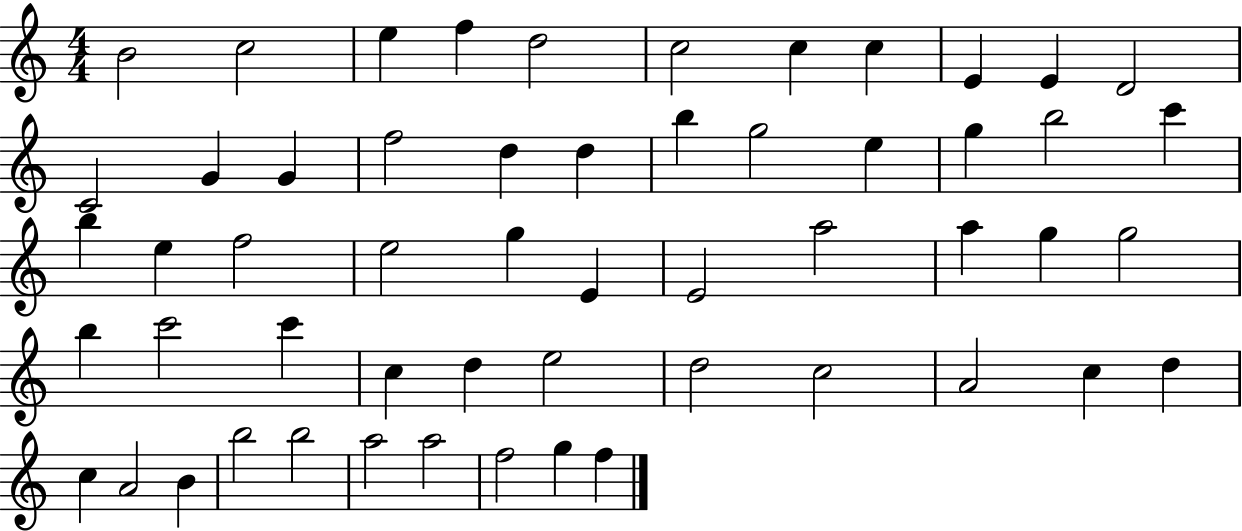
X:1
T:
M:4/4
L:1/8
K:C
B4 c4 | e2 f2 d4 | c4 c2 c2 | E2 E2 D4 |
C4 G2 G2 | f4 d2 d2 | b2 g4 e2 | g2 b4 c'2 |
b2 e2 f4 | e4 g2 E2 | E4 a4 | a2 g2 g4 |
b2 c'4 c'2 | c2 d2 e4 | d4 c4 | A4 c2 d2 |
c2 A4 B2 | b4 b4 | a4 a4 | f4 g2 f2 |]